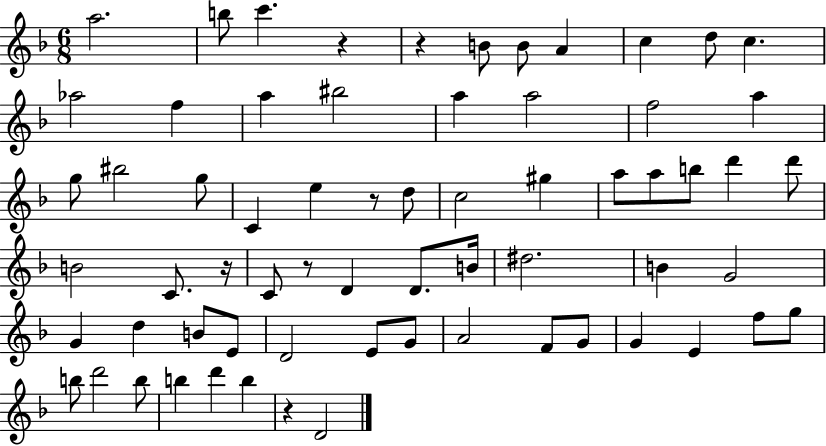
X:1
T:
M:6/8
L:1/8
K:F
a6 | =b c'3 z2 | z2 =B =B A2 | c2 d c3 |
_a4 f2 | a2 ^b4 | a2 a4 | f4 a2 |
g ^b4 g | C2 e2 z d | c4 ^g2 | a a =b d'2 d' |
=B4 C3/2 z/2 | C z D2 D3/2 =B/2 | ^d6 | =B2 G4 |
G2 d2 =B E | D4 E G | A4 F G | G2 E2 f g |
=b d'4 =b | =b2 d'2 =b2 | z2 D4 |]